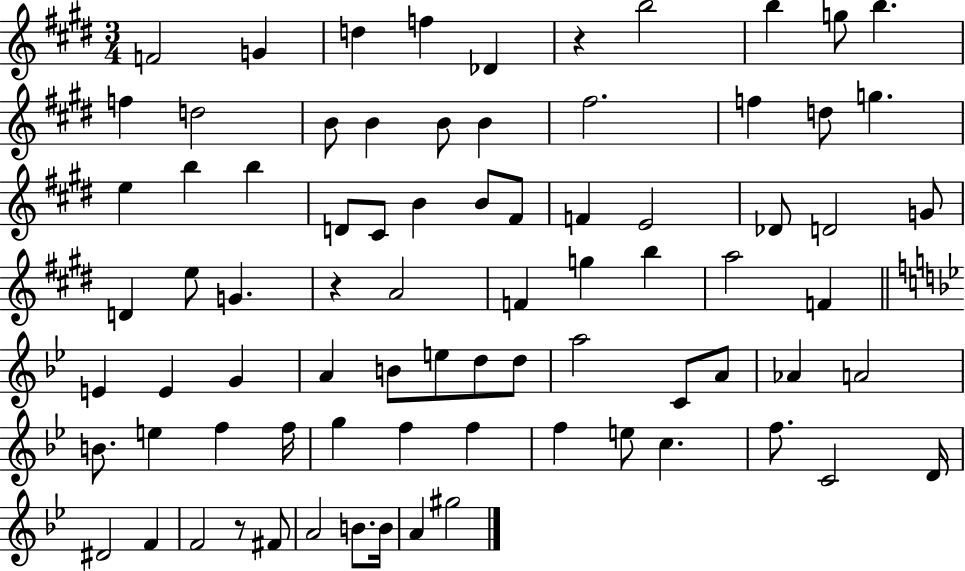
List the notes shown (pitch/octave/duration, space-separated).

F4/h G4/q D5/q F5/q Db4/q R/q B5/h B5/q G5/e B5/q. F5/q D5/h B4/e B4/q B4/e B4/q F#5/h. F5/q D5/e G5/q. E5/q B5/q B5/q D4/e C#4/e B4/q B4/e F#4/e F4/q E4/h Db4/e D4/h G4/e D4/q E5/e G4/q. R/q A4/h F4/q G5/q B5/q A5/h F4/q E4/q E4/q G4/q A4/q B4/e E5/e D5/e D5/e A5/h C4/e A4/e Ab4/q A4/h B4/e. E5/q F5/q F5/s G5/q F5/q F5/q F5/q E5/e C5/q. F5/e. C4/h D4/s D#4/h F4/q F4/h R/e F#4/e A4/h B4/e. B4/s A4/q G#5/h